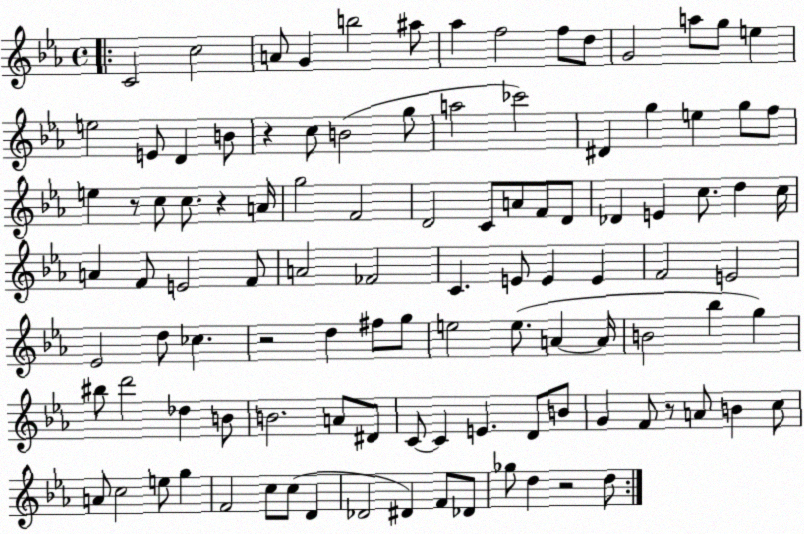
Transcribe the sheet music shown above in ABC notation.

X:1
T:
M:C
L:1/8
K:Eb
|: C4 c4 | =A G2 =b4 ^a | a2 f4 f d | G4 =a g =e2 |
=e4 =E D2 =B | z2 c (=B4 g | =a4 _c'4) | ^D2 g2 =e2 g f |
=e2 z c c3/2 z2 =A/2 | g4 F4 | D4 C =A F D | _D2 =E2 c3/2 =d2 c/2 |
=A2 F =E4 F | =A4 _F4 | C3 =E =E2 =E2 | F4 =E4 |
E4 d _c3 | z4 d2 ^f g | =e4 (=e3/2 =A2- =A/2 | =B4 _b2 g2) |
^b d'4 _d2 =B | =B6 =A ^D | C- C2 =E3 D =B | G2 F z =A =B2 c |
=A c4 =e g2 | F4 c (c D2 | _D4 ^D2) F _D | _g d2 z4 d :|